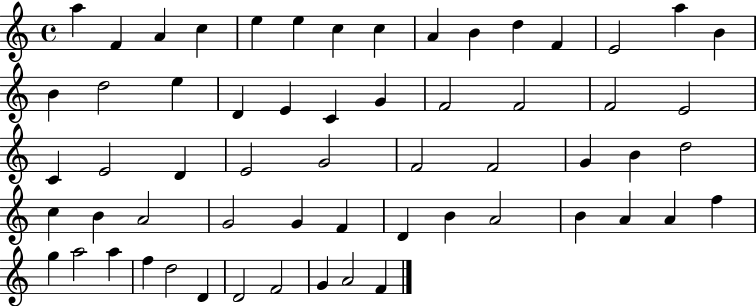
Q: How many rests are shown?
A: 0